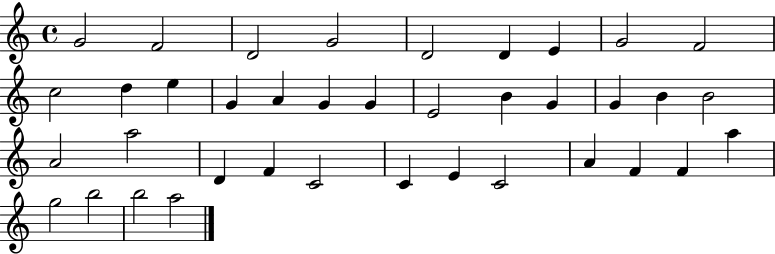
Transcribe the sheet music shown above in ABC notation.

X:1
T:
M:C
L:1/8
K:C
G4 F4 | D4 G4 | D4 D2 E2 | G4 F4 |
c4 d2 e2 | G2 A2 G2 G2 | E4 B2 G2 | G2 B2 B4 |
A4 a4 | D2 F2 C4 | C2 E2 C4 | A2 F2 F2 a2 |
g4 b4 | b4 a4 |]